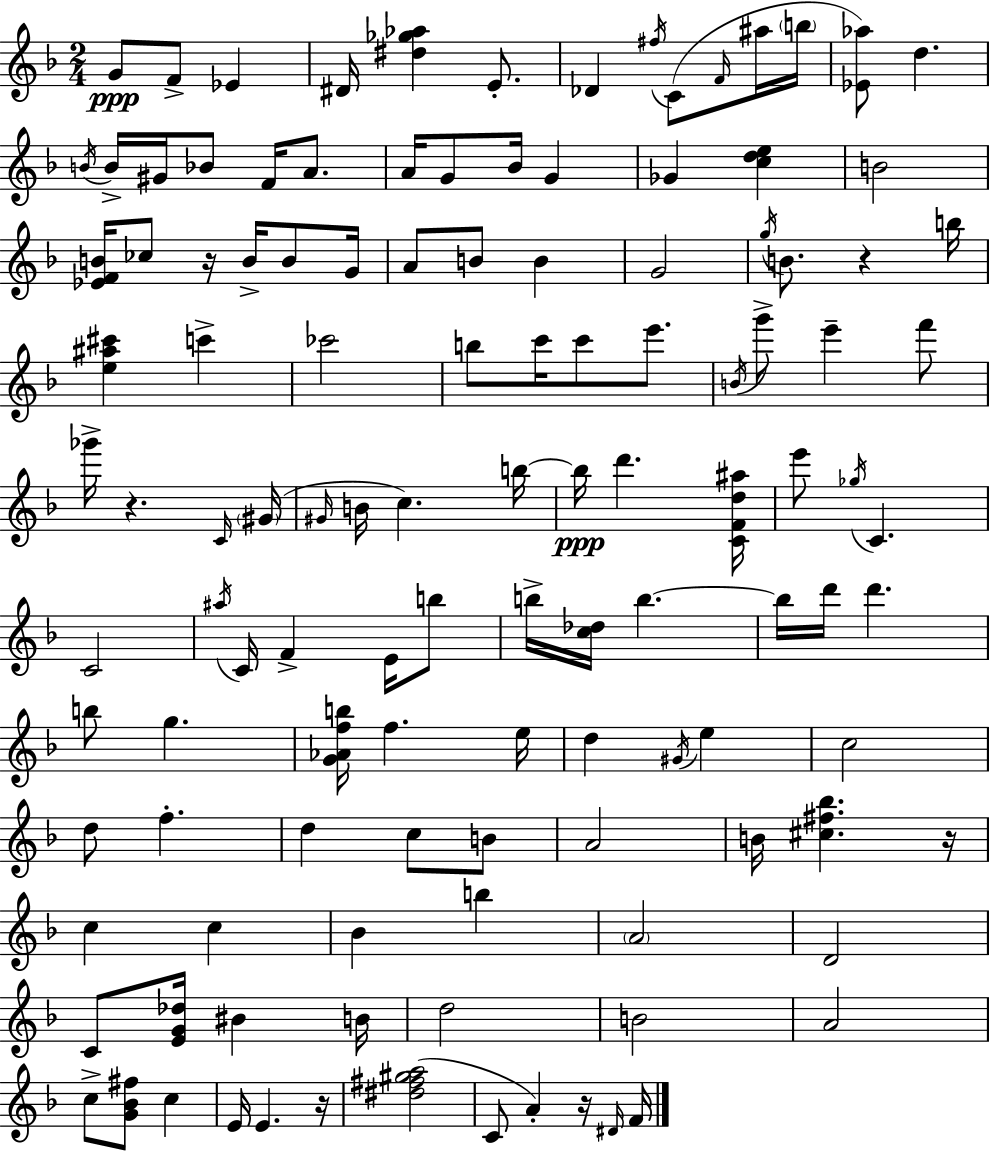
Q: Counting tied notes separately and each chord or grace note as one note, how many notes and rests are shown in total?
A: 121